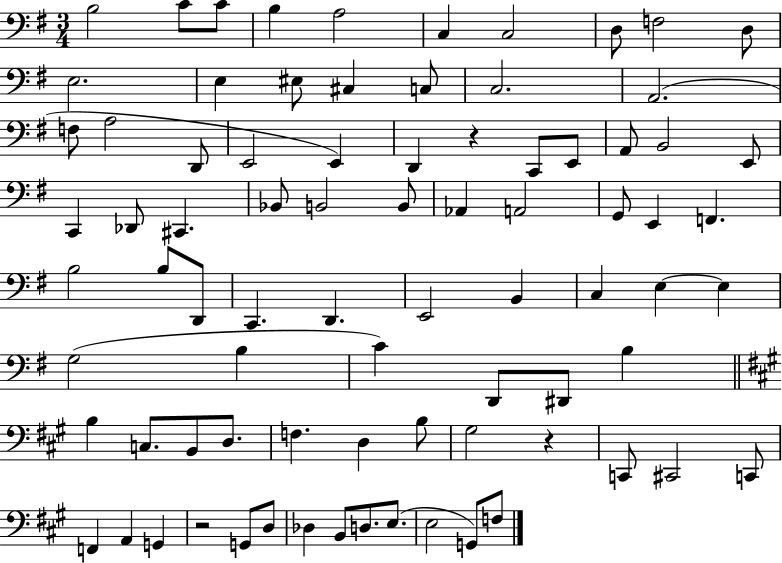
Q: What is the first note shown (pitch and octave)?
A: B3